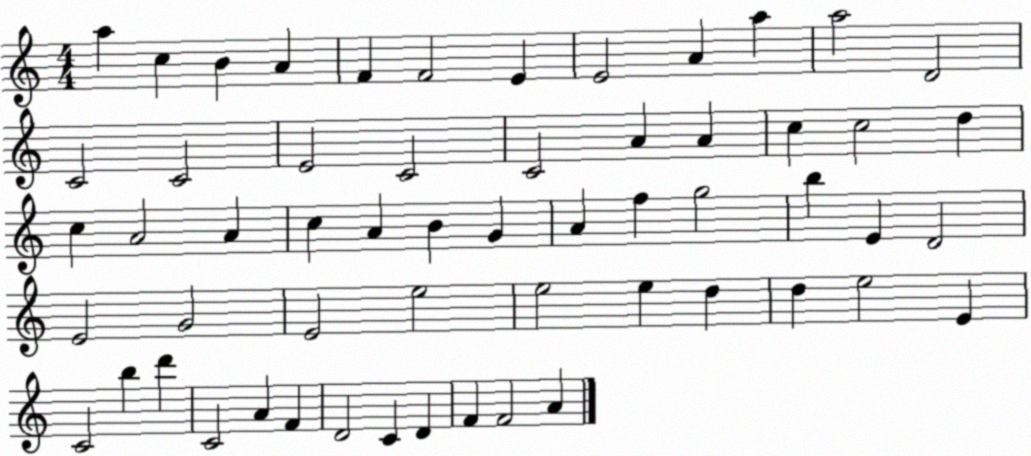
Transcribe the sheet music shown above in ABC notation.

X:1
T:
M:4/4
L:1/8
K:C
a2 c2 B2 A2 | F2 F4 E2 | E4 A2 a2 | a4 D4 |
C4 C4 | E4 C4 | C4 A2 A2 | c2 c4 d2 |
c2 A4 A2 | c2 A2 B2 G2 | A2 f2 g4 | b2 E2 D4 |
E4 G4 | E4 e4 | e4 e2 d2 | d2 e4 E2 |
C4 b2 d'2 | C4 A2 F2 | D4 C2 D2 | F2 F4 A2 |]